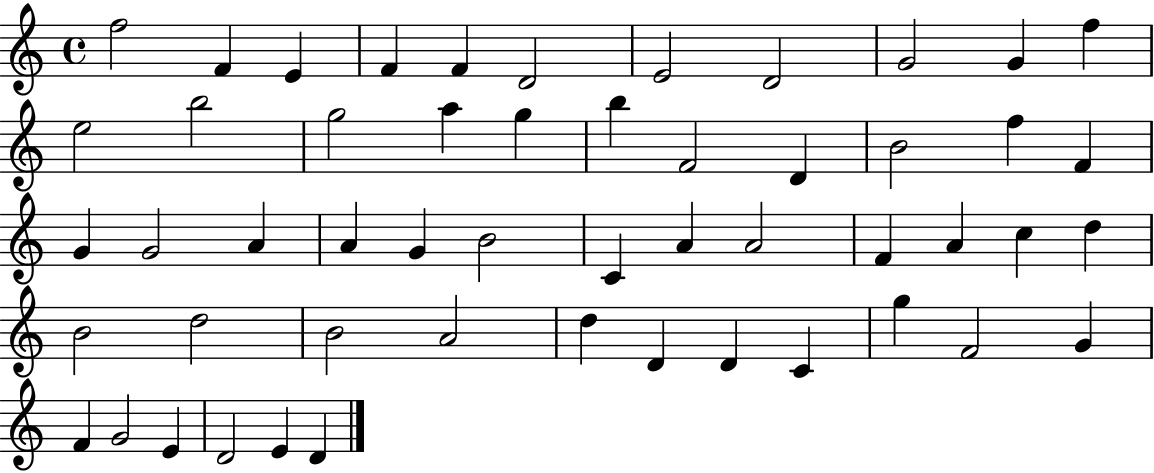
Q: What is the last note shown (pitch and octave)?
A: D4